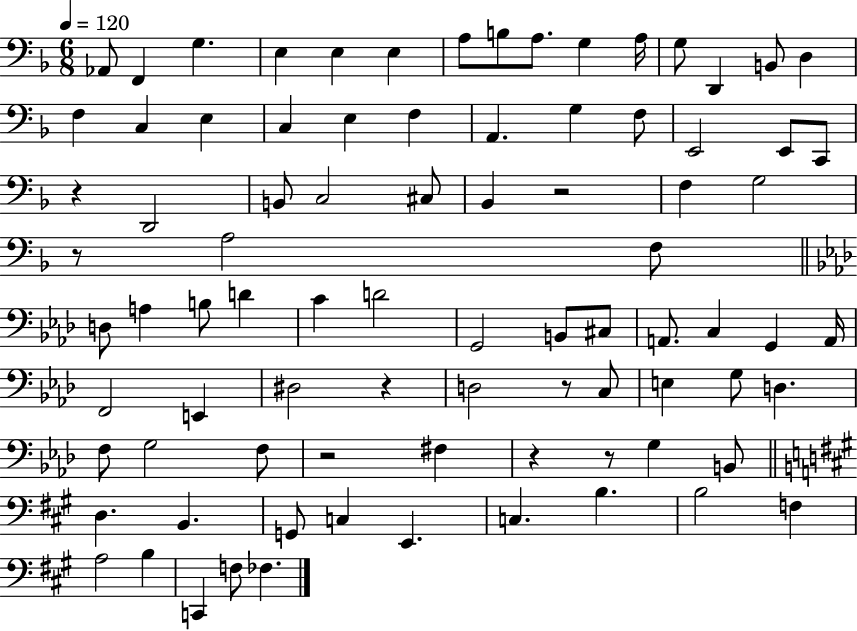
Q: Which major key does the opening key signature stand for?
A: F major